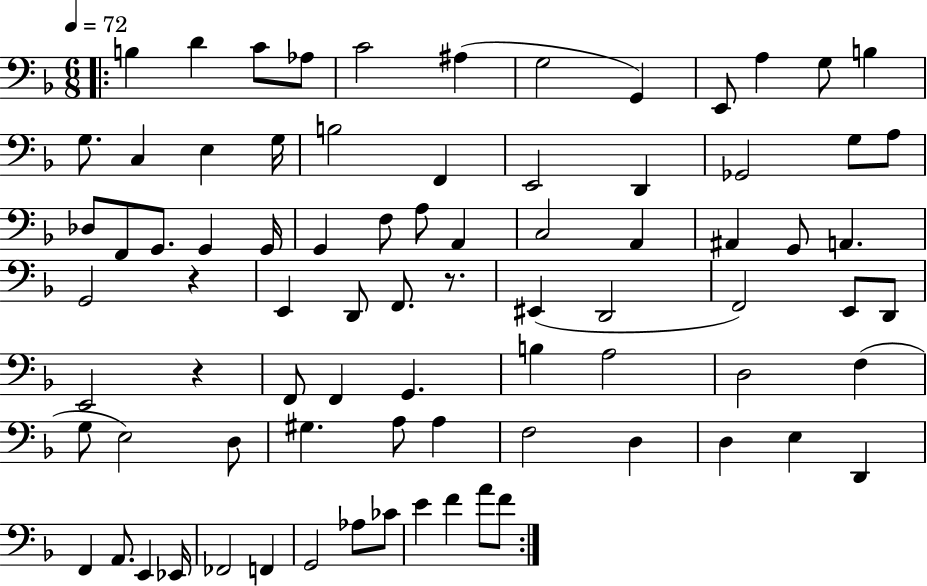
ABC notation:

X:1
T:
M:6/8
L:1/8
Q:1/4=72
K:F clef=bass
|: =B,2 D2 C _A, | C4 (^A,2 | G,4 G,,2) | E,, A,2 G, =B,2 |
G,3/2 C,2 E,2 G,/2 | =B,4 F,,2 | E,,4 D,,2 | _G,,4 =G, A, |
_D, F,, G,,3/2 G,,2 G,,/2 | G,,2 F, A, A,,2 | C,4 A,,2 | ^A,,2 G,, =A,,3 |
G,,4 z2 | E,,2 D,, F,,3/2 z3/2 | (^E,,2 D,,4 | F,,4) E,, D,, |
E,,4 z2 | F,, F,,2 G,,3 | =B,2 A,4 | D,4 (F,2 |
G, E,4) D, | ^G,3 A, A,2 | F,4 D,2 | D,2 E,2 D,,2 |
F,,2 A,,3/2 E,,2 _E,,/2 | _F,,4 =F,,2 | G,,4 _A, _C | E2 F2 A F :|